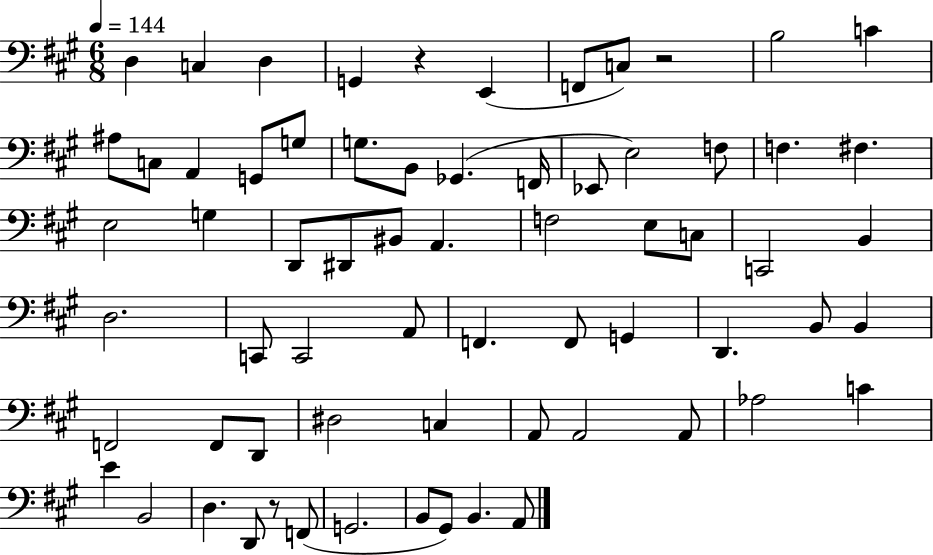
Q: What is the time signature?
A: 6/8